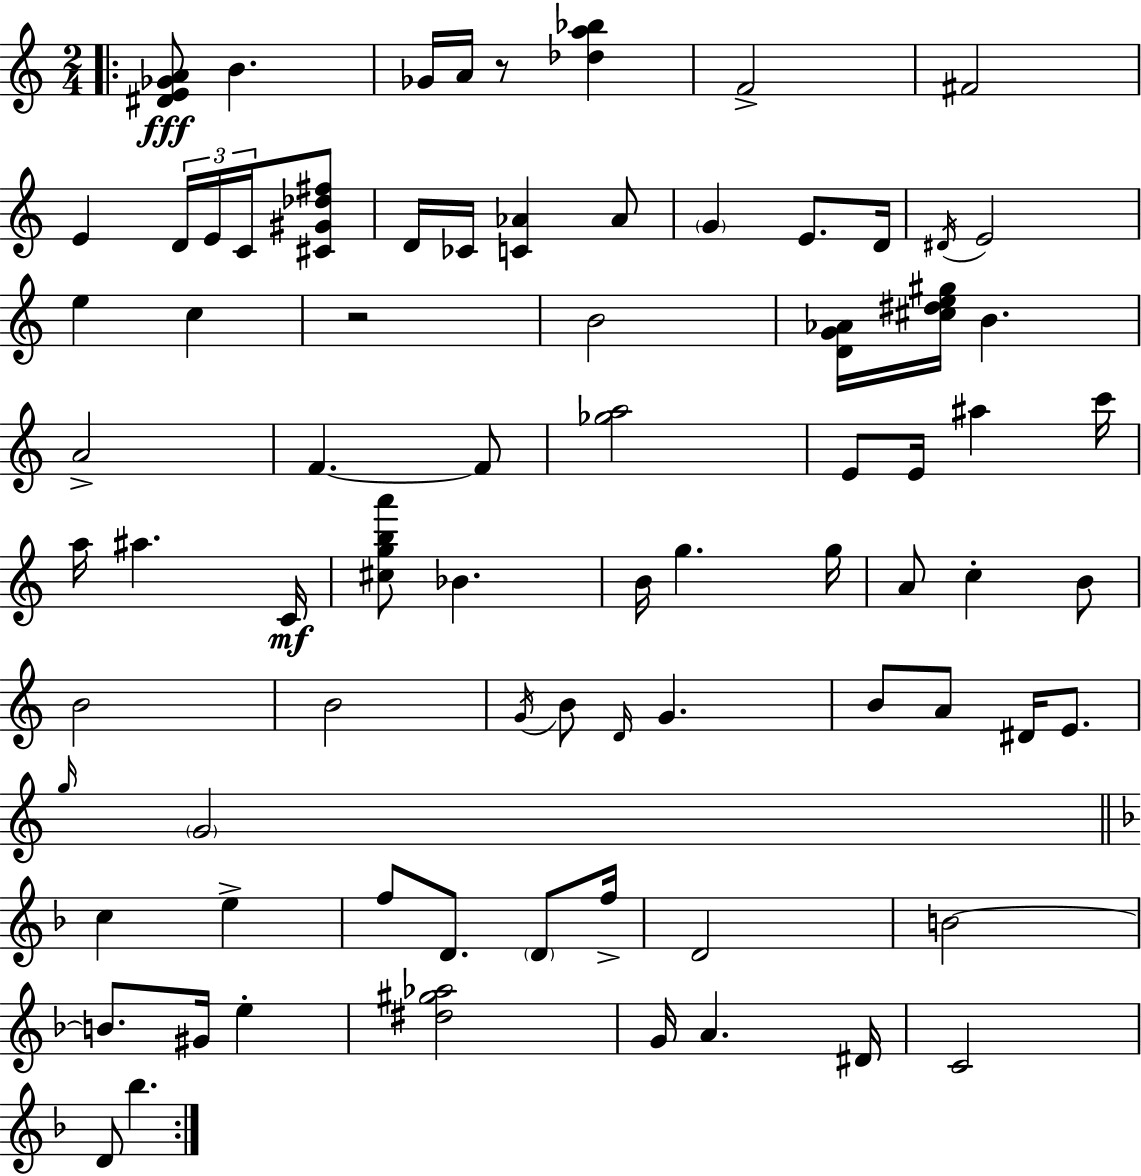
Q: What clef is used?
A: treble